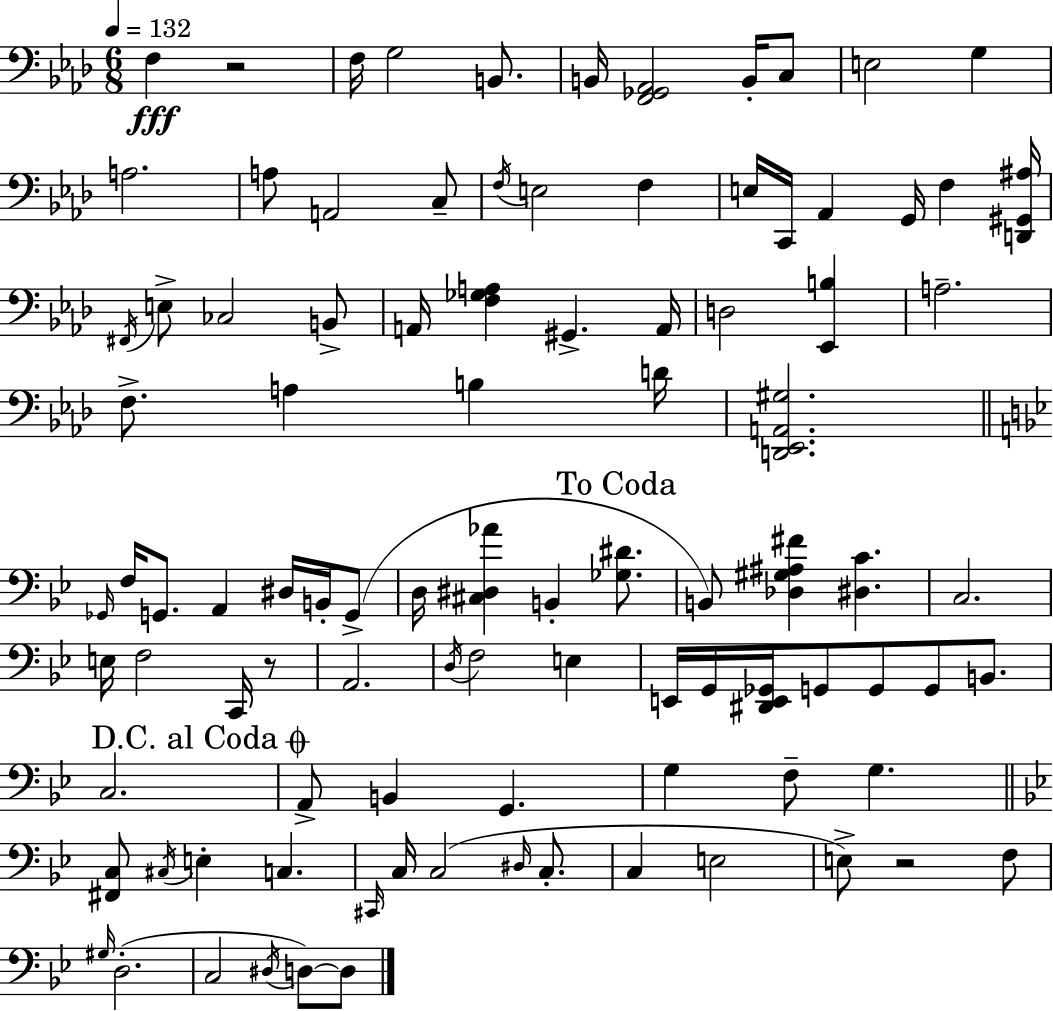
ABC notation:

X:1
T:
M:6/8
L:1/8
Q:1/4=132
K:Fm clef=bass
!fff!F,2 z4 | F,/2 G,4 =B,,3/2 | =B,,/2 [F,,_G,,A,,]4 .=B,,/2 C, | =E,4 G,2 |
=A,6 | =A, =A,,4 !tenuto!C, | {/F,/2} =E,4 F,2 | =E,/2 C,,/2 A,,2 G,,/2 F,2 [=D,,^G,,^A,]/2 |
{/^F,,/2} !accent!=E, _C,4 !accent!=B,, | =A,,/2 [F,_G,=A,]2 !accent!^G,,3 =A,,/2 | =D,4 [E,,=B,]2 | !tenuto!=A,6 |
!accent!F,3/2 =A,2 =B,2 =D/2 | [=D,,E,,=A,,^G,]6 ||
K:Bb clef=bass
{_G,,/2} F,/2 =G,,3/2 A,,2 ^D,/2 .=B,,/2 (!accent!=G,, | D,/2 [^C,^D,_A]2 .=B,,2 [_G,^D]3/2 "^To Coda"| =B,,) [_D,^G,^A,^F]2 [^D,C]3 | C,6 |
=E,/2 F,4 C,,/2 z | A,,6 | {/D,/2} F,4 =E,2 | =E,,/2 G,,/2 [^D,,=E,,_G,,]/2 =G,, =G,, =G,, =B,,3/2 |
C,6 "^D.C. al Coda"| !coda!!accent!A,, =B,,2 G,,3 | G,2 !tenuto!F, G,3 ||
K:Bb clef=bass
[^F,,C,] {/^C,/2} .=E,2 =C,3 | {^C,,/2} =C,/2 (=C,4 {^D,/2} .=C,3/2 | C,2 =E,4 | !accent!=E,) z4 F, |
{^G,/2} (.D,6 | C,4 {/^D,/2} =D,-) =D, |]